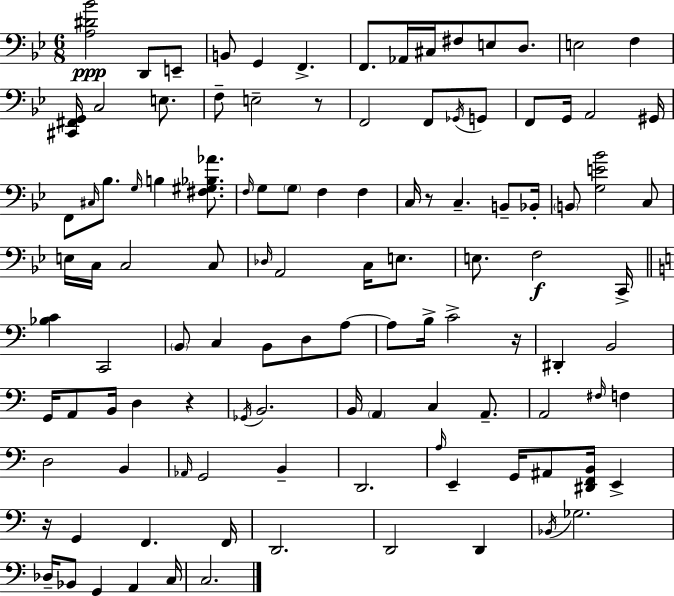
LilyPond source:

{
  \clef bass
  \numericTimeSignature
  \time 6/8
  \key bes \major
  <a dis' bes'>2\ppp d,8 e,8-- | b,8 g,4 f,4.-> | f,8. aes,16 cis16 fis8 e8 d8. | e2 f4 | \break <cis, fis, g,>16 c2 e8. | f8-- e2-- r8 | f,2 f,8 \acciaccatura { ges,16 } g,8 | f,8 g,16 a,2 gis,16 | \break f,8 \grace { cis16 } bes8. \grace { g16 } b4 <fis gis bes aes'>8. | \grace { f16 } g8 \parenthesize g8 f4 f4 | c16 r8 c4.-- b,8-- bes,16-. | \parenthesize b,8 <g e' bes'>2 c8 | \break e16 c16 c2 c8 | \grace { des16 } a,2 c16 e8. | e8. f2\f c,16-> | \bar "||" \break \key a \minor <bes c'>4 c,2 | \parenthesize b,8 c4 b,8 d8 a8~ | a8 b16-> c'2-> r16 | dis,4-. b,2 | \break g,16 a,8 b,16 d4 r4 | \acciaccatura { ges,16 } b,2. | b,16 \parenthesize a,4 c4 a,8.-- | a,2 \grace { fis16 } f4 | \break d2 b,4 | \grace { aes,16 } g,2 b,4-- | d,2. | \grace { a16 } e,4-- g,16 ais,8 <dis, f, b,>16 e,4-> | \break r16 g,4 f,4. f,16 | d,2. | d,2 d,4 | \acciaccatura { bes,16 } ges2. | \break des16-- bes,8 g,4 a,4 c16 | c2. | \bar "|."
}